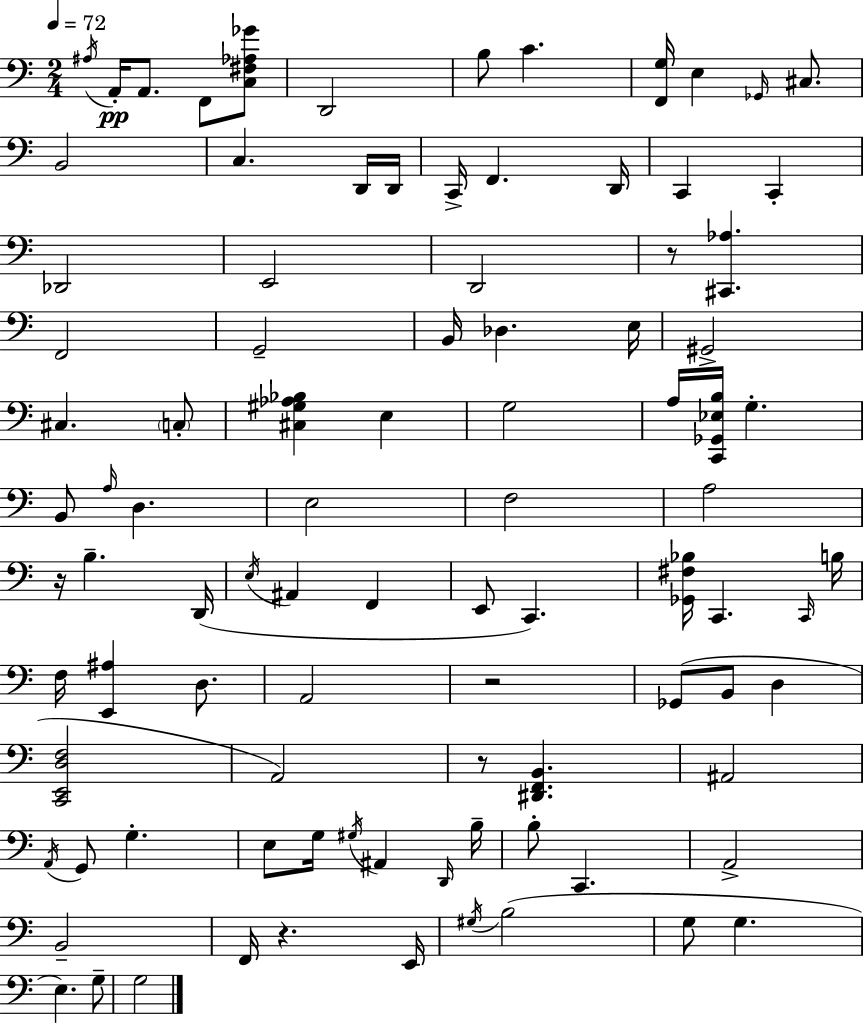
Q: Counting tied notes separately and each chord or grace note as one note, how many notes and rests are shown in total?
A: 94